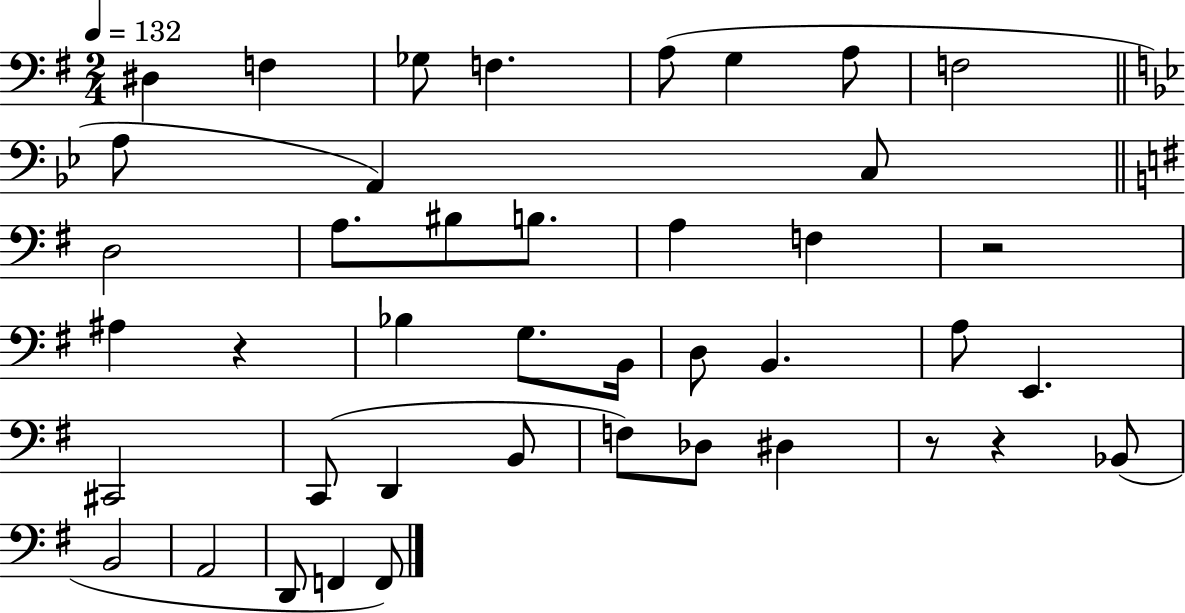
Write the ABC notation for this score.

X:1
T:
M:2/4
L:1/8
Q:1/4=132
K:G clef=bass
^D,2 =F,2 | _G, =F,3 | (A, G,2 A, | =F,4 ||
K:Gm clef=bass
A, A,,2) C, ||
K:G clef=bass
D,4 | A,3/2 ^B, =B,3/2 | A,2 =F,2 | z4 |
^A,2 z2 | _B,2 G,3/2 =B,,/2 | D, B,,3 | A, E,,3 |
^C,,4 | (C,, D,,2 B,, | =F,) _D, ^D,2 | z z2 (_B,, |
B,,4 | A,,4 | D,, =F,,2 =F,,) |]